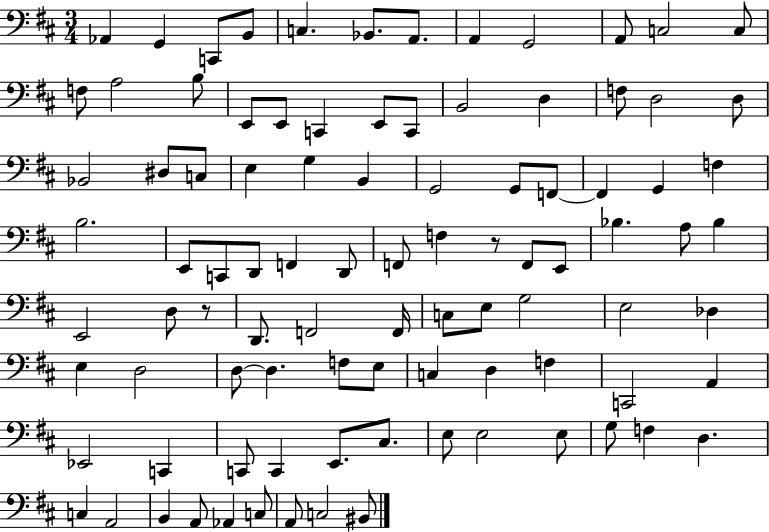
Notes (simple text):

Ab2/q G2/q C2/e B2/e C3/q. Bb2/e. A2/e. A2/q G2/h A2/e C3/h C3/e F3/e A3/h B3/e E2/e E2/e C2/q E2/e C2/e B2/h D3/q F3/e D3/h D3/e Bb2/h D#3/e C3/e E3/q G3/q B2/q G2/h G2/e F2/e F2/q G2/q F3/q B3/h. E2/e C2/e D2/e F2/q D2/e F2/e F3/q R/e F2/e E2/e Bb3/q. A3/e Bb3/q E2/h D3/e R/e D2/e. F2/h F2/s C3/e E3/e G3/h E3/h Db3/q E3/q D3/h D3/e D3/q. F3/e E3/e C3/q D3/q F3/q C2/h A2/q Eb2/h C2/q C2/e C2/q E2/e. C#3/e. E3/e E3/h E3/e G3/e F3/q D3/q. C3/q A2/h B2/q A2/e Ab2/q C3/e A2/e C3/h B#2/e